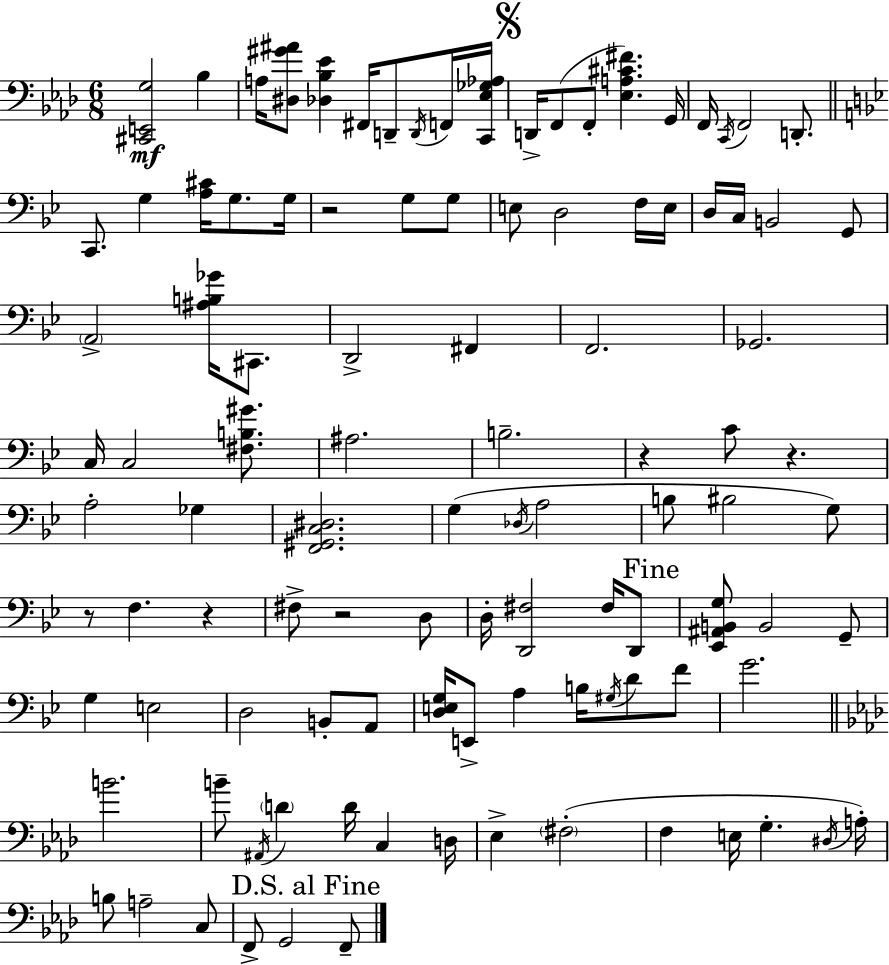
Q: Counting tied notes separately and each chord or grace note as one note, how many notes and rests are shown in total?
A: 105